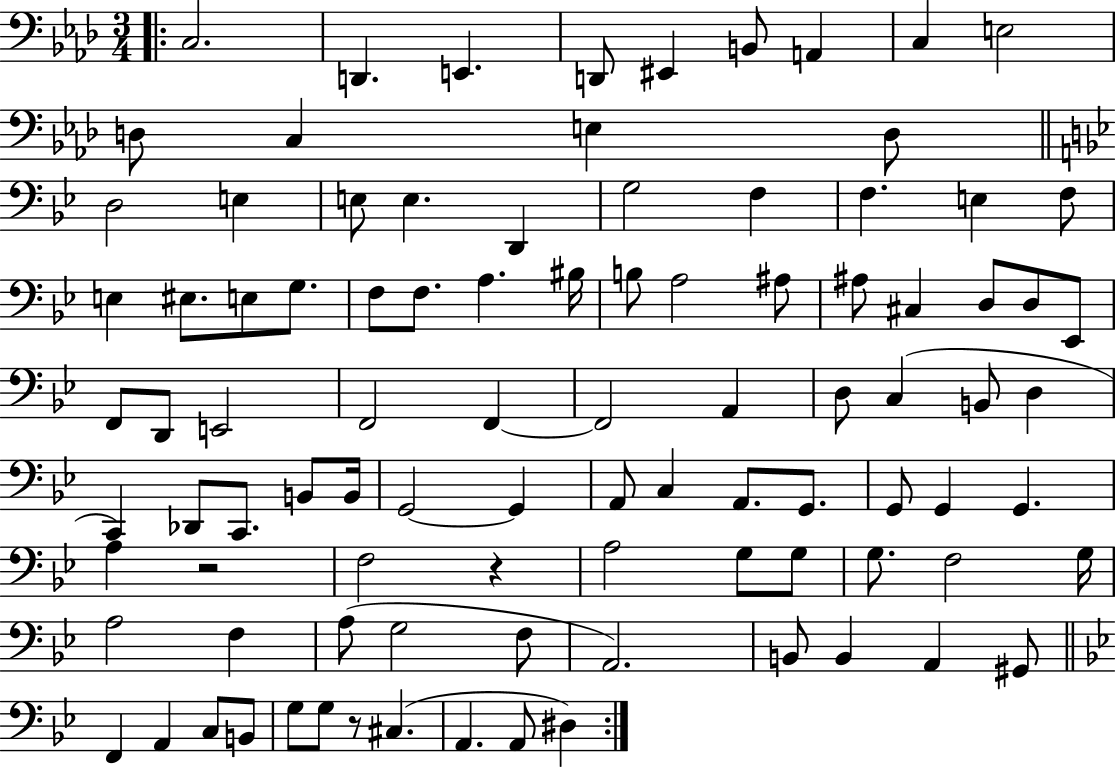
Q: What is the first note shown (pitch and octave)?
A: C3